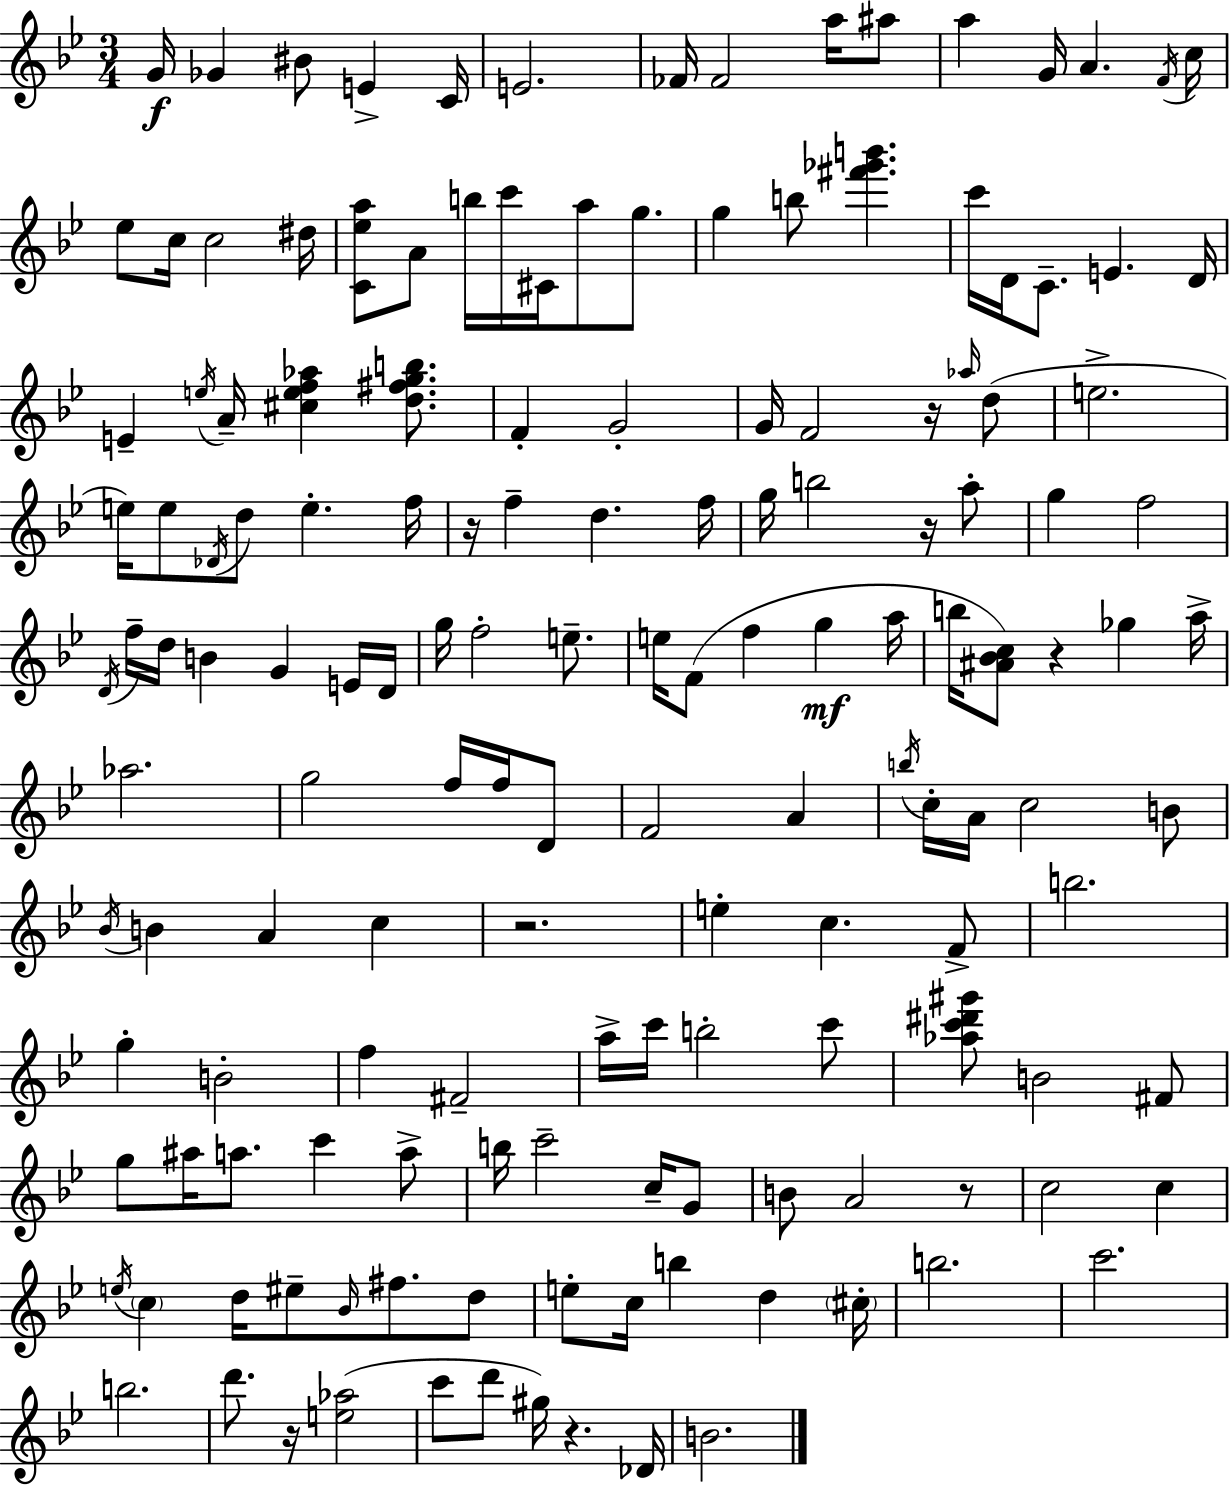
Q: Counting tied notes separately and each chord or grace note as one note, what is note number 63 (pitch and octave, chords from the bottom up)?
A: D5